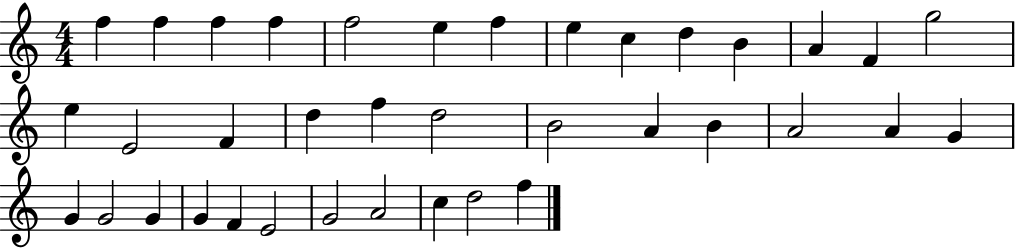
{
  \clef treble
  \numericTimeSignature
  \time 4/4
  \key c \major
  f''4 f''4 f''4 f''4 | f''2 e''4 f''4 | e''4 c''4 d''4 b'4 | a'4 f'4 g''2 | \break e''4 e'2 f'4 | d''4 f''4 d''2 | b'2 a'4 b'4 | a'2 a'4 g'4 | \break g'4 g'2 g'4 | g'4 f'4 e'2 | g'2 a'2 | c''4 d''2 f''4 | \break \bar "|."
}